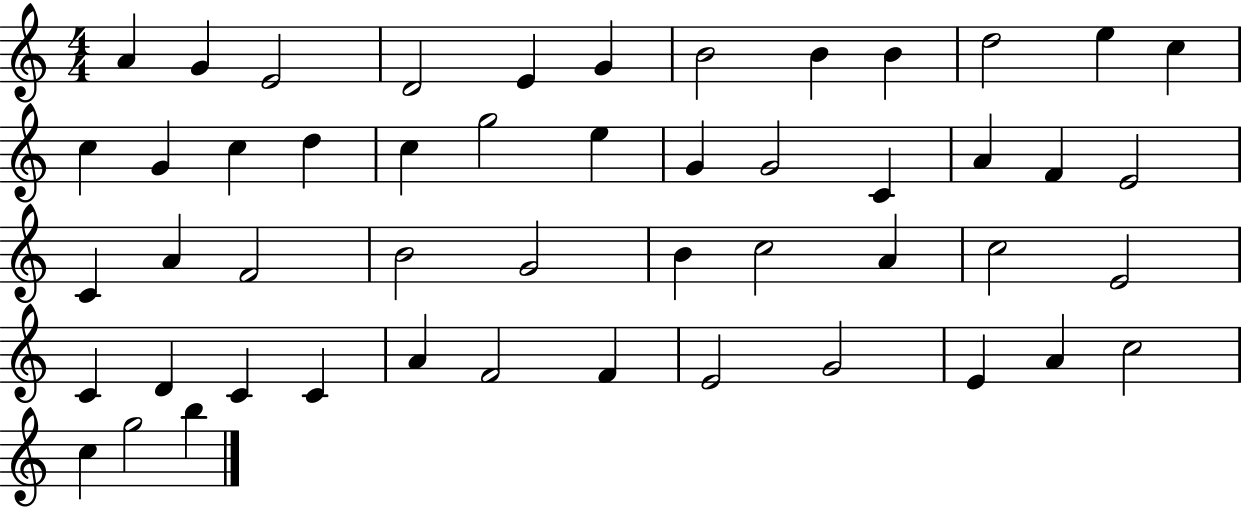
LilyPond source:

{
  \clef treble
  \numericTimeSignature
  \time 4/4
  \key c \major
  a'4 g'4 e'2 | d'2 e'4 g'4 | b'2 b'4 b'4 | d''2 e''4 c''4 | \break c''4 g'4 c''4 d''4 | c''4 g''2 e''4 | g'4 g'2 c'4 | a'4 f'4 e'2 | \break c'4 a'4 f'2 | b'2 g'2 | b'4 c''2 a'4 | c''2 e'2 | \break c'4 d'4 c'4 c'4 | a'4 f'2 f'4 | e'2 g'2 | e'4 a'4 c''2 | \break c''4 g''2 b''4 | \bar "|."
}